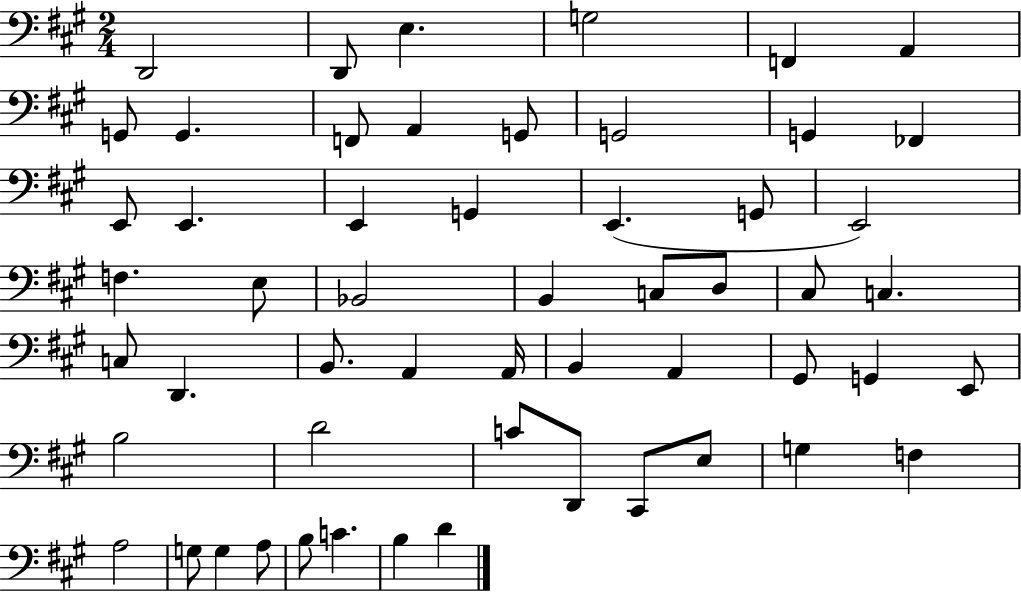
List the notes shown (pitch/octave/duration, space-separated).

D2/h D2/e E3/q. G3/h F2/q A2/q G2/e G2/q. F2/e A2/q G2/e G2/h G2/q Fb2/q E2/e E2/q. E2/q G2/q E2/q. G2/e E2/h F3/q. E3/e Bb2/h B2/q C3/e D3/e C#3/e C3/q. C3/e D2/q. B2/e. A2/q A2/s B2/q A2/q G#2/e G2/q E2/e B3/h D4/h C4/e D2/e C#2/e E3/e G3/q F3/q A3/h G3/e G3/q A3/e B3/e C4/q. B3/q D4/q